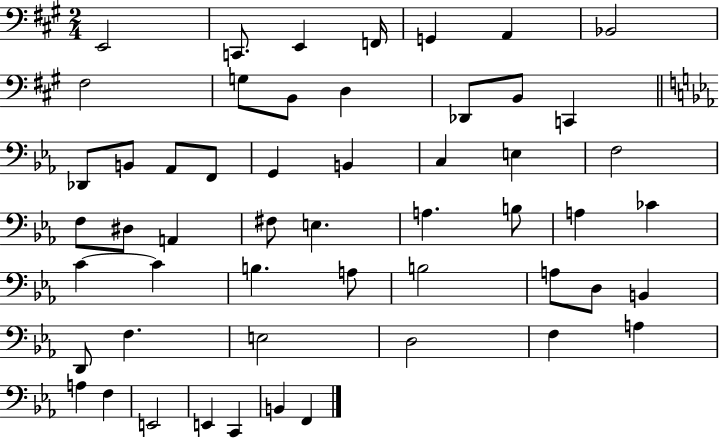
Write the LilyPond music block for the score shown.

{
  \clef bass
  \numericTimeSignature
  \time 2/4
  \key a \major
  e,2 | c,8. e,4 f,16 | g,4 a,4 | bes,2 | \break fis2 | g8 b,8 d4 | des,8 b,8 c,4 | \bar "||" \break \key ees \major des,8 b,8 aes,8 f,8 | g,4 b,4 | c4 e4 | f2 | \break f8 dis8 a,4 | fis8 e4. | a4. b8 | a4 ces'4 | \break c'4~ c'4 | b4. a8 | b2 | a8 d8 b,4 | \break d,8 f4. | e2 | d2 | f4 a4 | \break a4 f4 | e,2 | e,4 c,4 | b,4 f,4 | \break \bar "|."
}